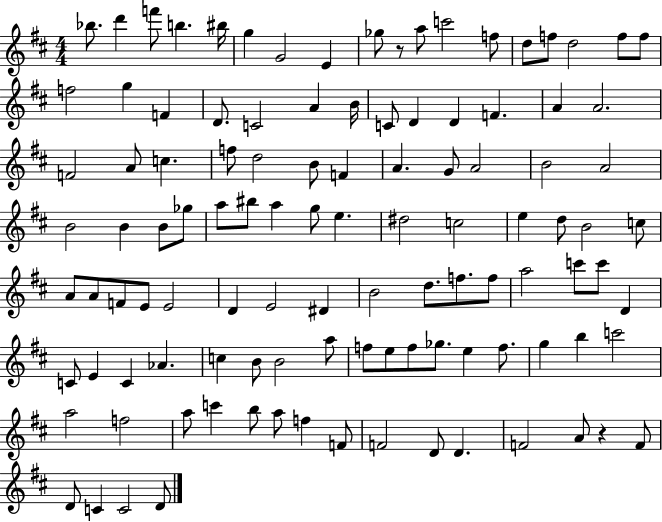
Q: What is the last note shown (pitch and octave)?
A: D4